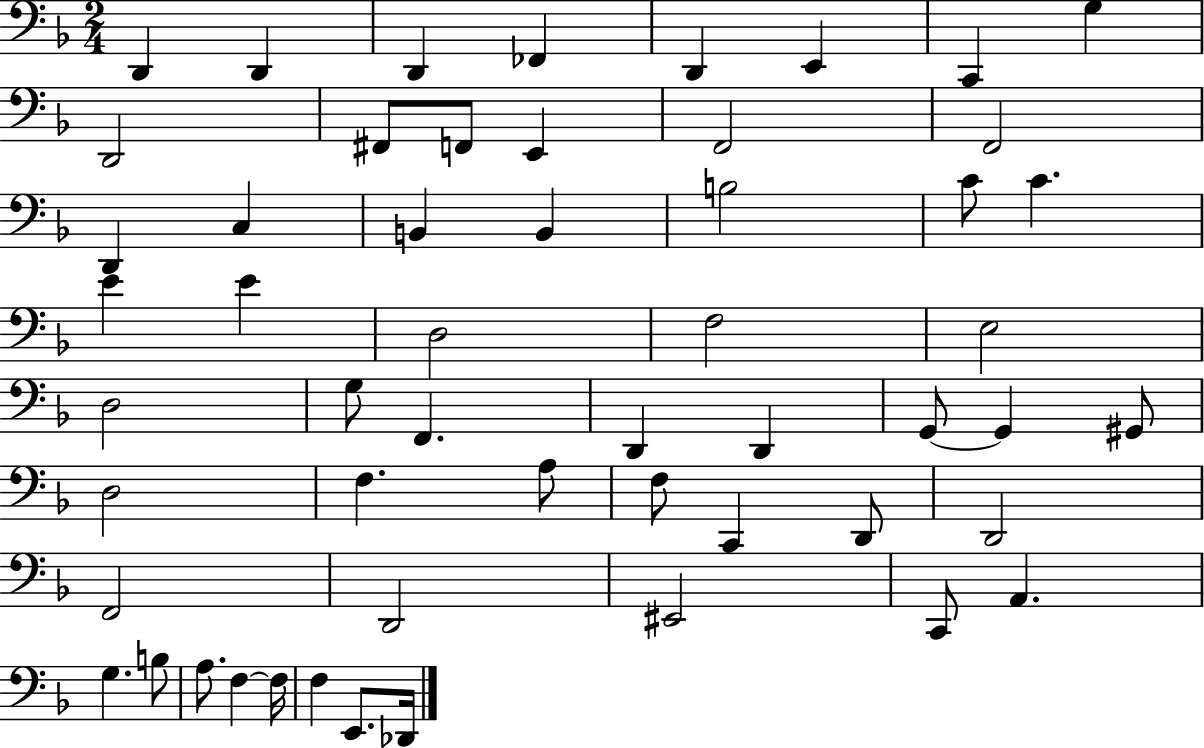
{
  \clef bass
  \numericTimeSignature
  \time 2/4
  \key f \major
  d,4 d,4 | d,4 fes,4 | d,4 e,4 | c,4 g4 | \break d,2 | fis,8 f,8 e,4 | f,2 | f,2 | \break d,4 c4 | b,4 b,4 | b2 | c'8 c'4. | \break e'4 e'4 | d2 | f2 | e2 | \break d2 | g8 f,4. | d,4 d,4 | g,8~ g,4 gis,8 | \break d2 | f4. a8 | f8 c,4 d,8 | d,2 | \break f,2 | d,2 | eis,2 | c,8 a,4. | \break g4. b8 | a8. f4~ f16 | f4 e,8. des,16 | \bar "|."
}